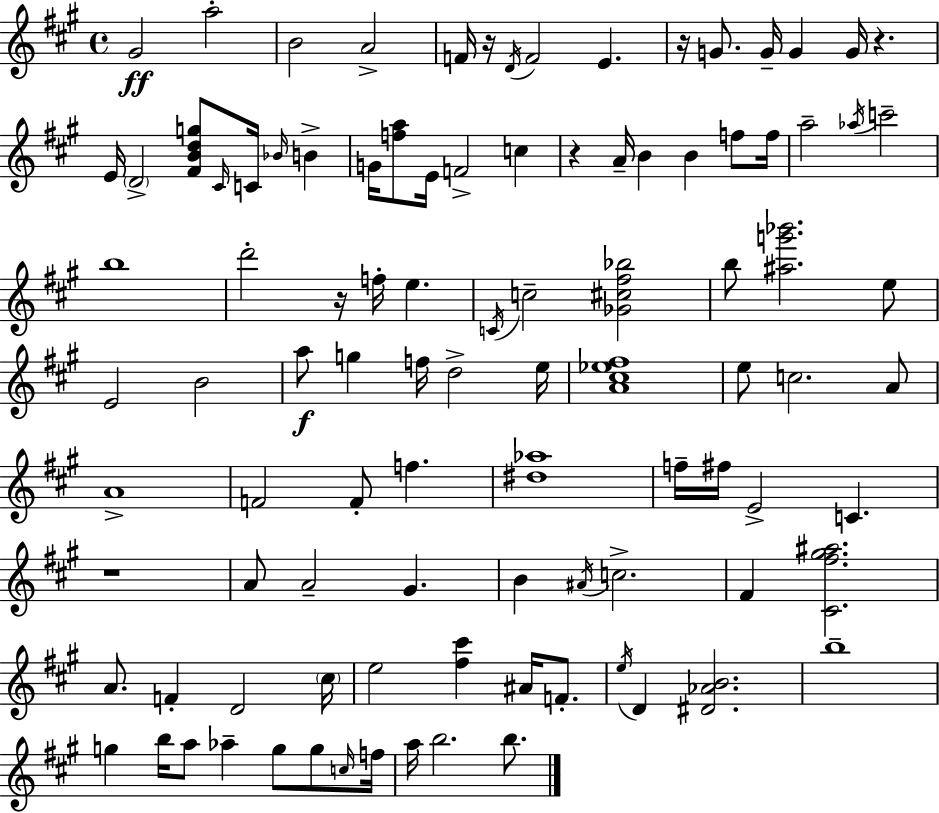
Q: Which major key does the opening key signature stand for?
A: A major